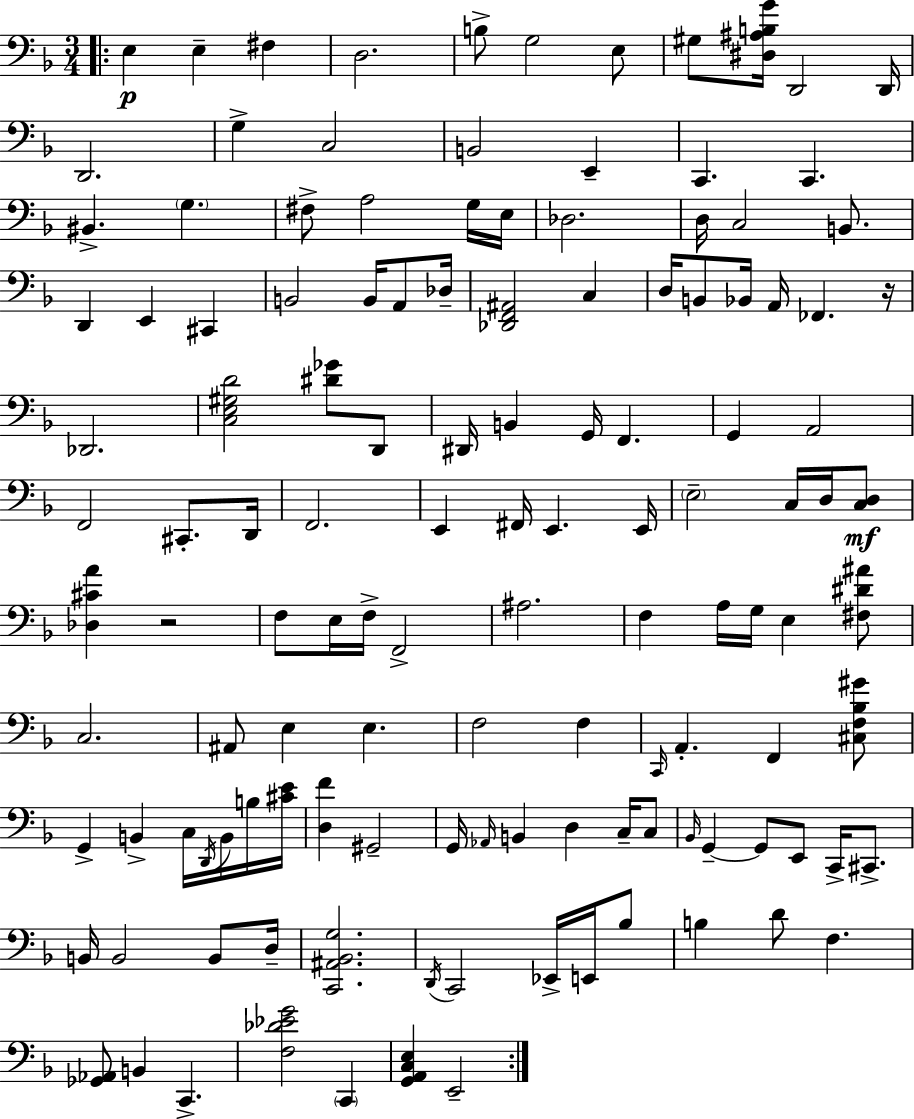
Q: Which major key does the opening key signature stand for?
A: F major